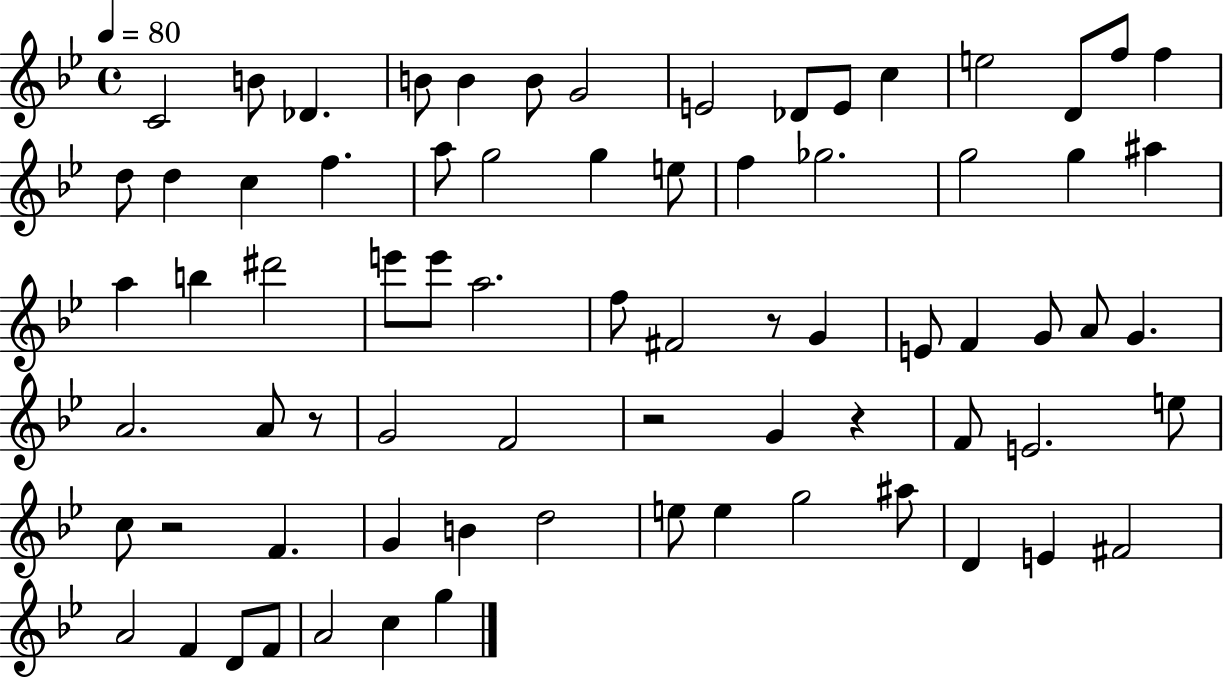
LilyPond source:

{
  \clef treble
  \time 4/4
  \defaultTimeSignature
  \key bes \major
  \tempo 4 = 80
  c'2 b'8 des'4. | b'8 b'4 b'8 g'2 | e'2 des'8 e'8 c''4 | e''2 d'8 f''8 f''4 | \break d''8 d''4 c''4 f''4. | a''8 g''2 g''4 e''8 | f''4 ges''2. | g''2 g''4 ais''4 | \break a''4 b''4 dis'''2 | e'''8 e'''8 a''2. | f''8 fis'2 r8 g'4 | e'8 f'4 g'8 a'8 g'4. | \break a'2. a'8 r8 | g'2 f'2 | r2 g'4 r4 | f'8 e'2. e''8 | \break c''8 r2 f'4. | g'4 b'4 d''2 | e''8 e''4 g''2 ais''8 | d'4 e'4 fis'2 | \break a'2 f'4 d'8 f'8 | a'2 c''4 g''4 | \bar "|."
}